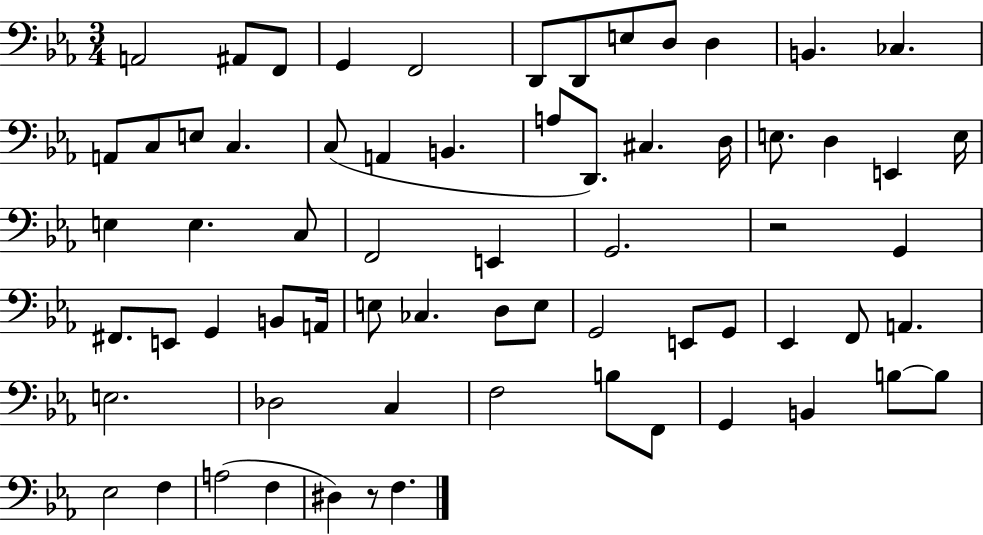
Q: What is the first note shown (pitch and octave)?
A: A2